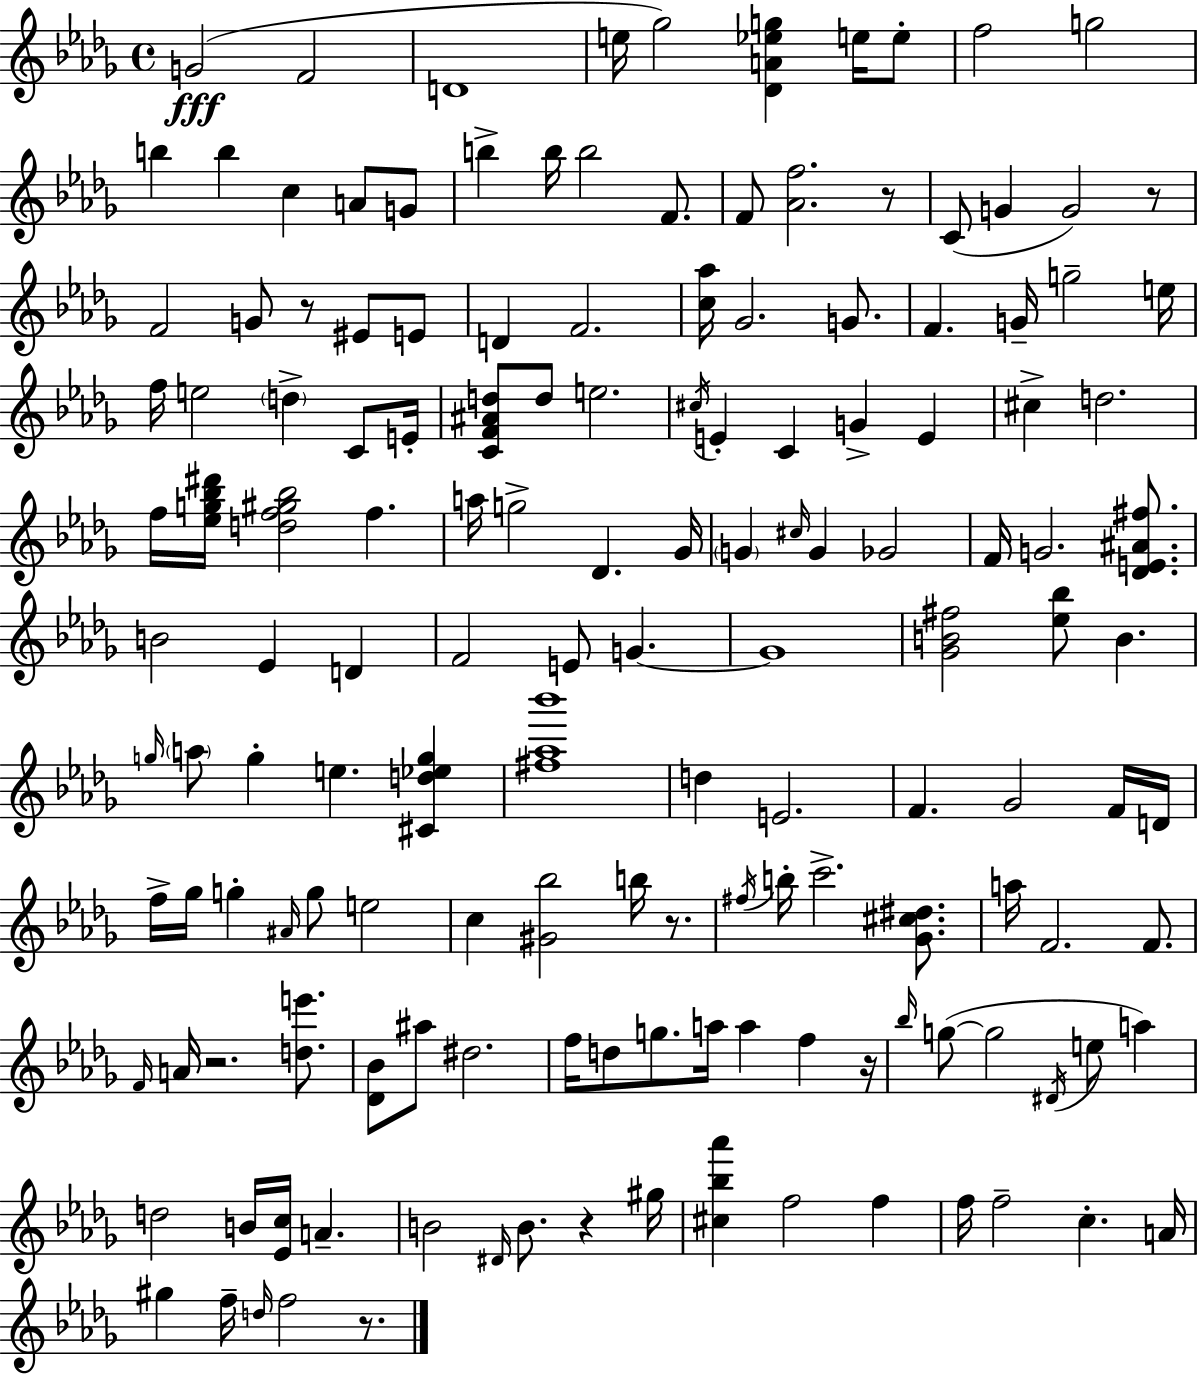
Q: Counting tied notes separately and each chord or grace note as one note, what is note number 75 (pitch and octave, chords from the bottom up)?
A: [Gb4,B4,F#5]